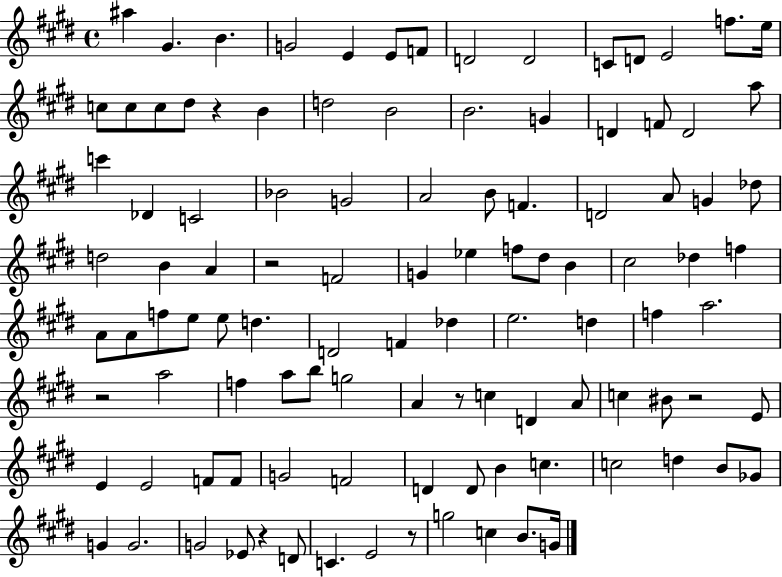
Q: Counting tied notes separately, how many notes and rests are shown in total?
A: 108